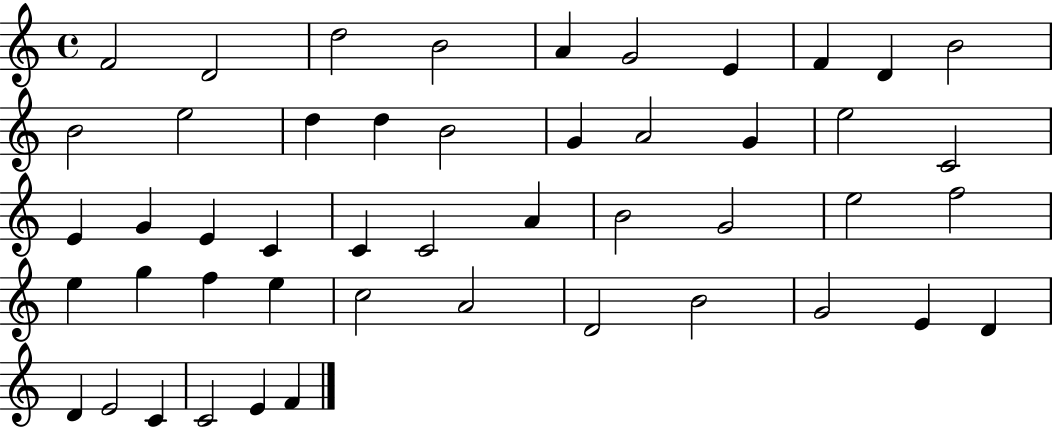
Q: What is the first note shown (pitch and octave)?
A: F4